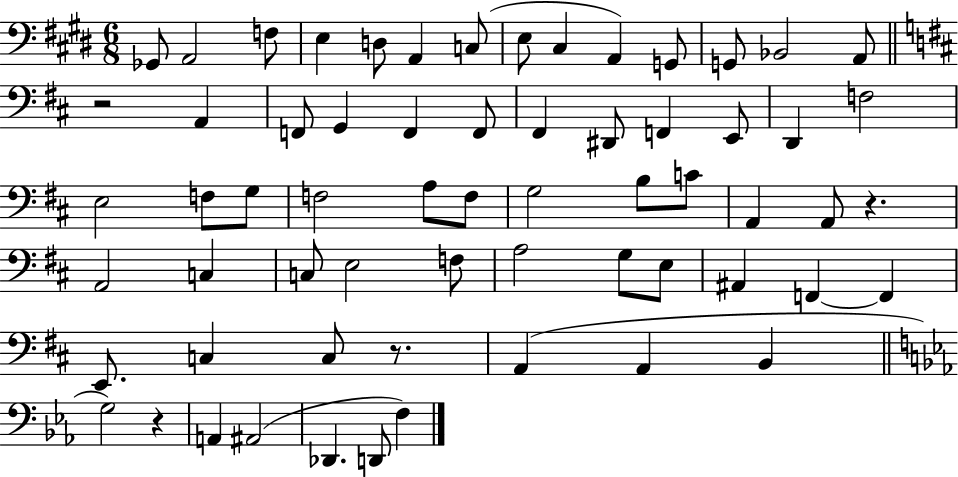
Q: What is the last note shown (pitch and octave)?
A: F3